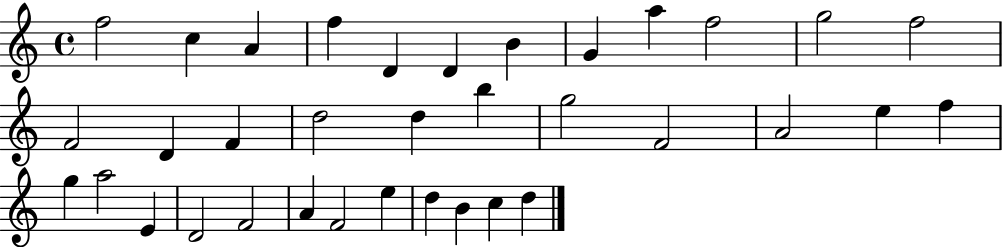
F5/h C5/q A4/q F5/q D4/q D4/q B4/q G4/q A5/q F5/h G5/h F5/h F4/h D4/q F4/q D5/h D5/q B5/q G5/h F4/h A4/h E5/q F5/q G5/q A5/h E4/q D4/h F4/h A4/q F4/h E5/q D5/q B4/q C5/q D5/q